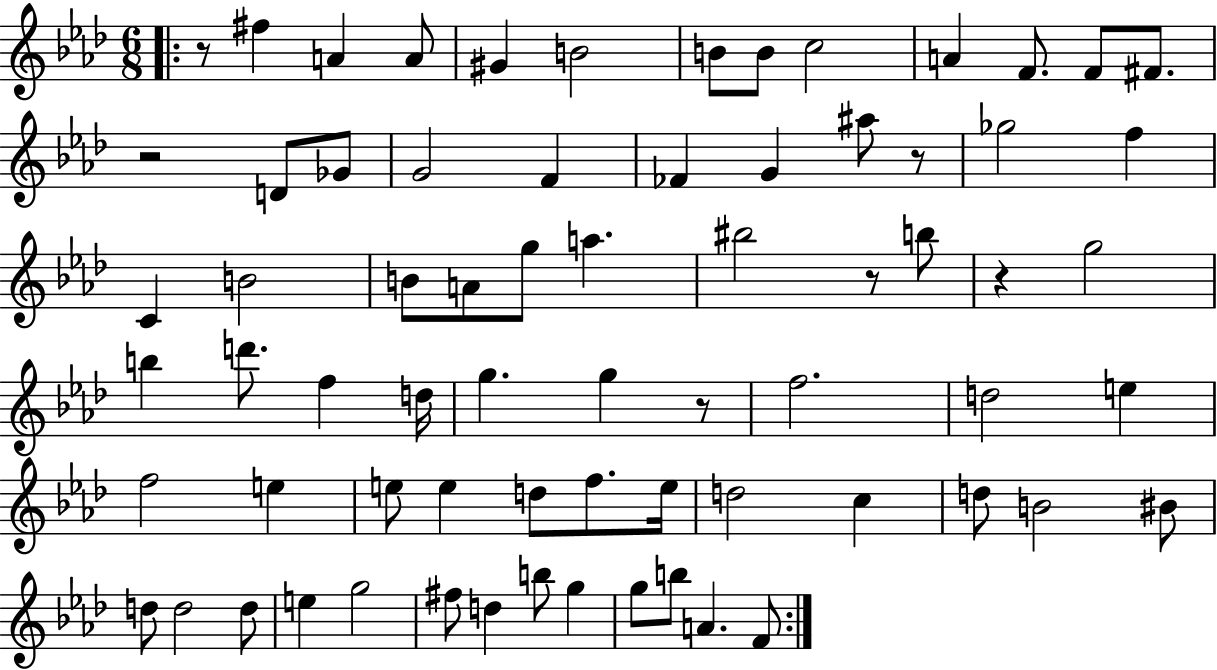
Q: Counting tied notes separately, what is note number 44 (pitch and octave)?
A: D5